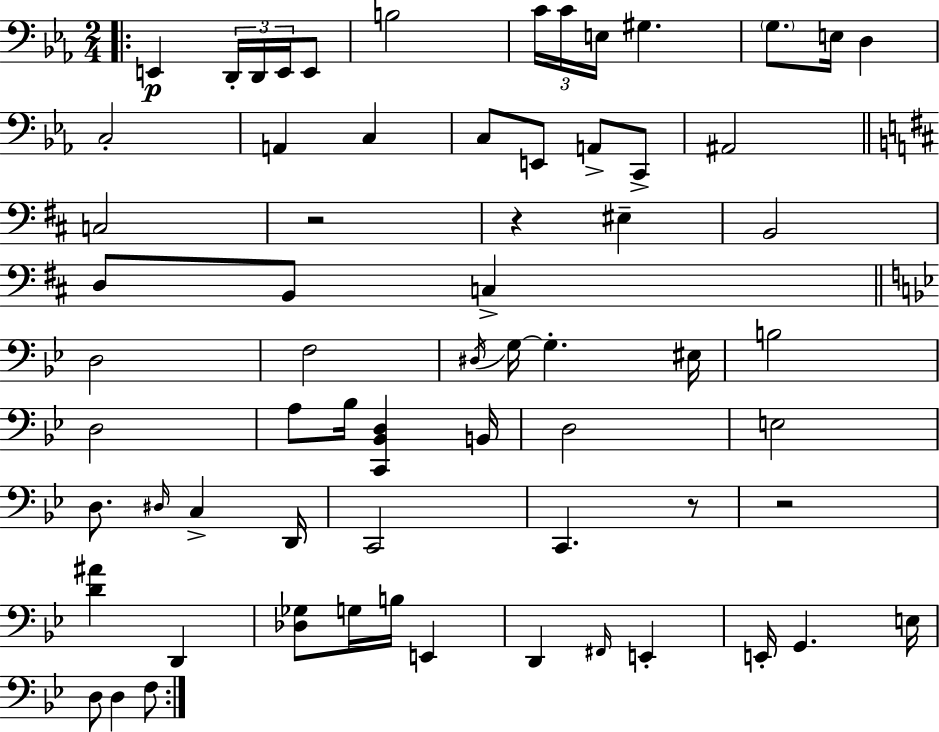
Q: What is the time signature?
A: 2/4